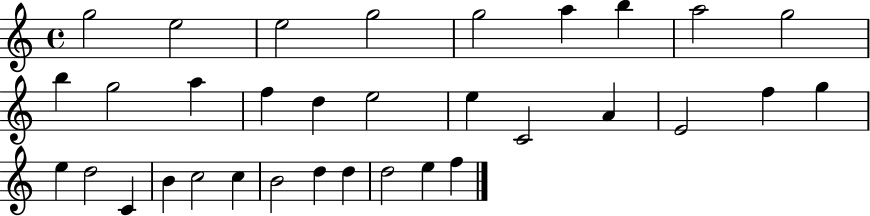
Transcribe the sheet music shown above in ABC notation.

X:1
T:
M:C
L:1/8
K:C
g4 e4 | e4 g4 | g4 a2 b2 | a4 g4 |
b2 g4 a2 | f2 d2 e4 | e2 C4 A2 | E4 f2 g2 |
e2 d4 C2 | B2 c4 c2 | B4 d2 d2 | d4 e2 f2 |]